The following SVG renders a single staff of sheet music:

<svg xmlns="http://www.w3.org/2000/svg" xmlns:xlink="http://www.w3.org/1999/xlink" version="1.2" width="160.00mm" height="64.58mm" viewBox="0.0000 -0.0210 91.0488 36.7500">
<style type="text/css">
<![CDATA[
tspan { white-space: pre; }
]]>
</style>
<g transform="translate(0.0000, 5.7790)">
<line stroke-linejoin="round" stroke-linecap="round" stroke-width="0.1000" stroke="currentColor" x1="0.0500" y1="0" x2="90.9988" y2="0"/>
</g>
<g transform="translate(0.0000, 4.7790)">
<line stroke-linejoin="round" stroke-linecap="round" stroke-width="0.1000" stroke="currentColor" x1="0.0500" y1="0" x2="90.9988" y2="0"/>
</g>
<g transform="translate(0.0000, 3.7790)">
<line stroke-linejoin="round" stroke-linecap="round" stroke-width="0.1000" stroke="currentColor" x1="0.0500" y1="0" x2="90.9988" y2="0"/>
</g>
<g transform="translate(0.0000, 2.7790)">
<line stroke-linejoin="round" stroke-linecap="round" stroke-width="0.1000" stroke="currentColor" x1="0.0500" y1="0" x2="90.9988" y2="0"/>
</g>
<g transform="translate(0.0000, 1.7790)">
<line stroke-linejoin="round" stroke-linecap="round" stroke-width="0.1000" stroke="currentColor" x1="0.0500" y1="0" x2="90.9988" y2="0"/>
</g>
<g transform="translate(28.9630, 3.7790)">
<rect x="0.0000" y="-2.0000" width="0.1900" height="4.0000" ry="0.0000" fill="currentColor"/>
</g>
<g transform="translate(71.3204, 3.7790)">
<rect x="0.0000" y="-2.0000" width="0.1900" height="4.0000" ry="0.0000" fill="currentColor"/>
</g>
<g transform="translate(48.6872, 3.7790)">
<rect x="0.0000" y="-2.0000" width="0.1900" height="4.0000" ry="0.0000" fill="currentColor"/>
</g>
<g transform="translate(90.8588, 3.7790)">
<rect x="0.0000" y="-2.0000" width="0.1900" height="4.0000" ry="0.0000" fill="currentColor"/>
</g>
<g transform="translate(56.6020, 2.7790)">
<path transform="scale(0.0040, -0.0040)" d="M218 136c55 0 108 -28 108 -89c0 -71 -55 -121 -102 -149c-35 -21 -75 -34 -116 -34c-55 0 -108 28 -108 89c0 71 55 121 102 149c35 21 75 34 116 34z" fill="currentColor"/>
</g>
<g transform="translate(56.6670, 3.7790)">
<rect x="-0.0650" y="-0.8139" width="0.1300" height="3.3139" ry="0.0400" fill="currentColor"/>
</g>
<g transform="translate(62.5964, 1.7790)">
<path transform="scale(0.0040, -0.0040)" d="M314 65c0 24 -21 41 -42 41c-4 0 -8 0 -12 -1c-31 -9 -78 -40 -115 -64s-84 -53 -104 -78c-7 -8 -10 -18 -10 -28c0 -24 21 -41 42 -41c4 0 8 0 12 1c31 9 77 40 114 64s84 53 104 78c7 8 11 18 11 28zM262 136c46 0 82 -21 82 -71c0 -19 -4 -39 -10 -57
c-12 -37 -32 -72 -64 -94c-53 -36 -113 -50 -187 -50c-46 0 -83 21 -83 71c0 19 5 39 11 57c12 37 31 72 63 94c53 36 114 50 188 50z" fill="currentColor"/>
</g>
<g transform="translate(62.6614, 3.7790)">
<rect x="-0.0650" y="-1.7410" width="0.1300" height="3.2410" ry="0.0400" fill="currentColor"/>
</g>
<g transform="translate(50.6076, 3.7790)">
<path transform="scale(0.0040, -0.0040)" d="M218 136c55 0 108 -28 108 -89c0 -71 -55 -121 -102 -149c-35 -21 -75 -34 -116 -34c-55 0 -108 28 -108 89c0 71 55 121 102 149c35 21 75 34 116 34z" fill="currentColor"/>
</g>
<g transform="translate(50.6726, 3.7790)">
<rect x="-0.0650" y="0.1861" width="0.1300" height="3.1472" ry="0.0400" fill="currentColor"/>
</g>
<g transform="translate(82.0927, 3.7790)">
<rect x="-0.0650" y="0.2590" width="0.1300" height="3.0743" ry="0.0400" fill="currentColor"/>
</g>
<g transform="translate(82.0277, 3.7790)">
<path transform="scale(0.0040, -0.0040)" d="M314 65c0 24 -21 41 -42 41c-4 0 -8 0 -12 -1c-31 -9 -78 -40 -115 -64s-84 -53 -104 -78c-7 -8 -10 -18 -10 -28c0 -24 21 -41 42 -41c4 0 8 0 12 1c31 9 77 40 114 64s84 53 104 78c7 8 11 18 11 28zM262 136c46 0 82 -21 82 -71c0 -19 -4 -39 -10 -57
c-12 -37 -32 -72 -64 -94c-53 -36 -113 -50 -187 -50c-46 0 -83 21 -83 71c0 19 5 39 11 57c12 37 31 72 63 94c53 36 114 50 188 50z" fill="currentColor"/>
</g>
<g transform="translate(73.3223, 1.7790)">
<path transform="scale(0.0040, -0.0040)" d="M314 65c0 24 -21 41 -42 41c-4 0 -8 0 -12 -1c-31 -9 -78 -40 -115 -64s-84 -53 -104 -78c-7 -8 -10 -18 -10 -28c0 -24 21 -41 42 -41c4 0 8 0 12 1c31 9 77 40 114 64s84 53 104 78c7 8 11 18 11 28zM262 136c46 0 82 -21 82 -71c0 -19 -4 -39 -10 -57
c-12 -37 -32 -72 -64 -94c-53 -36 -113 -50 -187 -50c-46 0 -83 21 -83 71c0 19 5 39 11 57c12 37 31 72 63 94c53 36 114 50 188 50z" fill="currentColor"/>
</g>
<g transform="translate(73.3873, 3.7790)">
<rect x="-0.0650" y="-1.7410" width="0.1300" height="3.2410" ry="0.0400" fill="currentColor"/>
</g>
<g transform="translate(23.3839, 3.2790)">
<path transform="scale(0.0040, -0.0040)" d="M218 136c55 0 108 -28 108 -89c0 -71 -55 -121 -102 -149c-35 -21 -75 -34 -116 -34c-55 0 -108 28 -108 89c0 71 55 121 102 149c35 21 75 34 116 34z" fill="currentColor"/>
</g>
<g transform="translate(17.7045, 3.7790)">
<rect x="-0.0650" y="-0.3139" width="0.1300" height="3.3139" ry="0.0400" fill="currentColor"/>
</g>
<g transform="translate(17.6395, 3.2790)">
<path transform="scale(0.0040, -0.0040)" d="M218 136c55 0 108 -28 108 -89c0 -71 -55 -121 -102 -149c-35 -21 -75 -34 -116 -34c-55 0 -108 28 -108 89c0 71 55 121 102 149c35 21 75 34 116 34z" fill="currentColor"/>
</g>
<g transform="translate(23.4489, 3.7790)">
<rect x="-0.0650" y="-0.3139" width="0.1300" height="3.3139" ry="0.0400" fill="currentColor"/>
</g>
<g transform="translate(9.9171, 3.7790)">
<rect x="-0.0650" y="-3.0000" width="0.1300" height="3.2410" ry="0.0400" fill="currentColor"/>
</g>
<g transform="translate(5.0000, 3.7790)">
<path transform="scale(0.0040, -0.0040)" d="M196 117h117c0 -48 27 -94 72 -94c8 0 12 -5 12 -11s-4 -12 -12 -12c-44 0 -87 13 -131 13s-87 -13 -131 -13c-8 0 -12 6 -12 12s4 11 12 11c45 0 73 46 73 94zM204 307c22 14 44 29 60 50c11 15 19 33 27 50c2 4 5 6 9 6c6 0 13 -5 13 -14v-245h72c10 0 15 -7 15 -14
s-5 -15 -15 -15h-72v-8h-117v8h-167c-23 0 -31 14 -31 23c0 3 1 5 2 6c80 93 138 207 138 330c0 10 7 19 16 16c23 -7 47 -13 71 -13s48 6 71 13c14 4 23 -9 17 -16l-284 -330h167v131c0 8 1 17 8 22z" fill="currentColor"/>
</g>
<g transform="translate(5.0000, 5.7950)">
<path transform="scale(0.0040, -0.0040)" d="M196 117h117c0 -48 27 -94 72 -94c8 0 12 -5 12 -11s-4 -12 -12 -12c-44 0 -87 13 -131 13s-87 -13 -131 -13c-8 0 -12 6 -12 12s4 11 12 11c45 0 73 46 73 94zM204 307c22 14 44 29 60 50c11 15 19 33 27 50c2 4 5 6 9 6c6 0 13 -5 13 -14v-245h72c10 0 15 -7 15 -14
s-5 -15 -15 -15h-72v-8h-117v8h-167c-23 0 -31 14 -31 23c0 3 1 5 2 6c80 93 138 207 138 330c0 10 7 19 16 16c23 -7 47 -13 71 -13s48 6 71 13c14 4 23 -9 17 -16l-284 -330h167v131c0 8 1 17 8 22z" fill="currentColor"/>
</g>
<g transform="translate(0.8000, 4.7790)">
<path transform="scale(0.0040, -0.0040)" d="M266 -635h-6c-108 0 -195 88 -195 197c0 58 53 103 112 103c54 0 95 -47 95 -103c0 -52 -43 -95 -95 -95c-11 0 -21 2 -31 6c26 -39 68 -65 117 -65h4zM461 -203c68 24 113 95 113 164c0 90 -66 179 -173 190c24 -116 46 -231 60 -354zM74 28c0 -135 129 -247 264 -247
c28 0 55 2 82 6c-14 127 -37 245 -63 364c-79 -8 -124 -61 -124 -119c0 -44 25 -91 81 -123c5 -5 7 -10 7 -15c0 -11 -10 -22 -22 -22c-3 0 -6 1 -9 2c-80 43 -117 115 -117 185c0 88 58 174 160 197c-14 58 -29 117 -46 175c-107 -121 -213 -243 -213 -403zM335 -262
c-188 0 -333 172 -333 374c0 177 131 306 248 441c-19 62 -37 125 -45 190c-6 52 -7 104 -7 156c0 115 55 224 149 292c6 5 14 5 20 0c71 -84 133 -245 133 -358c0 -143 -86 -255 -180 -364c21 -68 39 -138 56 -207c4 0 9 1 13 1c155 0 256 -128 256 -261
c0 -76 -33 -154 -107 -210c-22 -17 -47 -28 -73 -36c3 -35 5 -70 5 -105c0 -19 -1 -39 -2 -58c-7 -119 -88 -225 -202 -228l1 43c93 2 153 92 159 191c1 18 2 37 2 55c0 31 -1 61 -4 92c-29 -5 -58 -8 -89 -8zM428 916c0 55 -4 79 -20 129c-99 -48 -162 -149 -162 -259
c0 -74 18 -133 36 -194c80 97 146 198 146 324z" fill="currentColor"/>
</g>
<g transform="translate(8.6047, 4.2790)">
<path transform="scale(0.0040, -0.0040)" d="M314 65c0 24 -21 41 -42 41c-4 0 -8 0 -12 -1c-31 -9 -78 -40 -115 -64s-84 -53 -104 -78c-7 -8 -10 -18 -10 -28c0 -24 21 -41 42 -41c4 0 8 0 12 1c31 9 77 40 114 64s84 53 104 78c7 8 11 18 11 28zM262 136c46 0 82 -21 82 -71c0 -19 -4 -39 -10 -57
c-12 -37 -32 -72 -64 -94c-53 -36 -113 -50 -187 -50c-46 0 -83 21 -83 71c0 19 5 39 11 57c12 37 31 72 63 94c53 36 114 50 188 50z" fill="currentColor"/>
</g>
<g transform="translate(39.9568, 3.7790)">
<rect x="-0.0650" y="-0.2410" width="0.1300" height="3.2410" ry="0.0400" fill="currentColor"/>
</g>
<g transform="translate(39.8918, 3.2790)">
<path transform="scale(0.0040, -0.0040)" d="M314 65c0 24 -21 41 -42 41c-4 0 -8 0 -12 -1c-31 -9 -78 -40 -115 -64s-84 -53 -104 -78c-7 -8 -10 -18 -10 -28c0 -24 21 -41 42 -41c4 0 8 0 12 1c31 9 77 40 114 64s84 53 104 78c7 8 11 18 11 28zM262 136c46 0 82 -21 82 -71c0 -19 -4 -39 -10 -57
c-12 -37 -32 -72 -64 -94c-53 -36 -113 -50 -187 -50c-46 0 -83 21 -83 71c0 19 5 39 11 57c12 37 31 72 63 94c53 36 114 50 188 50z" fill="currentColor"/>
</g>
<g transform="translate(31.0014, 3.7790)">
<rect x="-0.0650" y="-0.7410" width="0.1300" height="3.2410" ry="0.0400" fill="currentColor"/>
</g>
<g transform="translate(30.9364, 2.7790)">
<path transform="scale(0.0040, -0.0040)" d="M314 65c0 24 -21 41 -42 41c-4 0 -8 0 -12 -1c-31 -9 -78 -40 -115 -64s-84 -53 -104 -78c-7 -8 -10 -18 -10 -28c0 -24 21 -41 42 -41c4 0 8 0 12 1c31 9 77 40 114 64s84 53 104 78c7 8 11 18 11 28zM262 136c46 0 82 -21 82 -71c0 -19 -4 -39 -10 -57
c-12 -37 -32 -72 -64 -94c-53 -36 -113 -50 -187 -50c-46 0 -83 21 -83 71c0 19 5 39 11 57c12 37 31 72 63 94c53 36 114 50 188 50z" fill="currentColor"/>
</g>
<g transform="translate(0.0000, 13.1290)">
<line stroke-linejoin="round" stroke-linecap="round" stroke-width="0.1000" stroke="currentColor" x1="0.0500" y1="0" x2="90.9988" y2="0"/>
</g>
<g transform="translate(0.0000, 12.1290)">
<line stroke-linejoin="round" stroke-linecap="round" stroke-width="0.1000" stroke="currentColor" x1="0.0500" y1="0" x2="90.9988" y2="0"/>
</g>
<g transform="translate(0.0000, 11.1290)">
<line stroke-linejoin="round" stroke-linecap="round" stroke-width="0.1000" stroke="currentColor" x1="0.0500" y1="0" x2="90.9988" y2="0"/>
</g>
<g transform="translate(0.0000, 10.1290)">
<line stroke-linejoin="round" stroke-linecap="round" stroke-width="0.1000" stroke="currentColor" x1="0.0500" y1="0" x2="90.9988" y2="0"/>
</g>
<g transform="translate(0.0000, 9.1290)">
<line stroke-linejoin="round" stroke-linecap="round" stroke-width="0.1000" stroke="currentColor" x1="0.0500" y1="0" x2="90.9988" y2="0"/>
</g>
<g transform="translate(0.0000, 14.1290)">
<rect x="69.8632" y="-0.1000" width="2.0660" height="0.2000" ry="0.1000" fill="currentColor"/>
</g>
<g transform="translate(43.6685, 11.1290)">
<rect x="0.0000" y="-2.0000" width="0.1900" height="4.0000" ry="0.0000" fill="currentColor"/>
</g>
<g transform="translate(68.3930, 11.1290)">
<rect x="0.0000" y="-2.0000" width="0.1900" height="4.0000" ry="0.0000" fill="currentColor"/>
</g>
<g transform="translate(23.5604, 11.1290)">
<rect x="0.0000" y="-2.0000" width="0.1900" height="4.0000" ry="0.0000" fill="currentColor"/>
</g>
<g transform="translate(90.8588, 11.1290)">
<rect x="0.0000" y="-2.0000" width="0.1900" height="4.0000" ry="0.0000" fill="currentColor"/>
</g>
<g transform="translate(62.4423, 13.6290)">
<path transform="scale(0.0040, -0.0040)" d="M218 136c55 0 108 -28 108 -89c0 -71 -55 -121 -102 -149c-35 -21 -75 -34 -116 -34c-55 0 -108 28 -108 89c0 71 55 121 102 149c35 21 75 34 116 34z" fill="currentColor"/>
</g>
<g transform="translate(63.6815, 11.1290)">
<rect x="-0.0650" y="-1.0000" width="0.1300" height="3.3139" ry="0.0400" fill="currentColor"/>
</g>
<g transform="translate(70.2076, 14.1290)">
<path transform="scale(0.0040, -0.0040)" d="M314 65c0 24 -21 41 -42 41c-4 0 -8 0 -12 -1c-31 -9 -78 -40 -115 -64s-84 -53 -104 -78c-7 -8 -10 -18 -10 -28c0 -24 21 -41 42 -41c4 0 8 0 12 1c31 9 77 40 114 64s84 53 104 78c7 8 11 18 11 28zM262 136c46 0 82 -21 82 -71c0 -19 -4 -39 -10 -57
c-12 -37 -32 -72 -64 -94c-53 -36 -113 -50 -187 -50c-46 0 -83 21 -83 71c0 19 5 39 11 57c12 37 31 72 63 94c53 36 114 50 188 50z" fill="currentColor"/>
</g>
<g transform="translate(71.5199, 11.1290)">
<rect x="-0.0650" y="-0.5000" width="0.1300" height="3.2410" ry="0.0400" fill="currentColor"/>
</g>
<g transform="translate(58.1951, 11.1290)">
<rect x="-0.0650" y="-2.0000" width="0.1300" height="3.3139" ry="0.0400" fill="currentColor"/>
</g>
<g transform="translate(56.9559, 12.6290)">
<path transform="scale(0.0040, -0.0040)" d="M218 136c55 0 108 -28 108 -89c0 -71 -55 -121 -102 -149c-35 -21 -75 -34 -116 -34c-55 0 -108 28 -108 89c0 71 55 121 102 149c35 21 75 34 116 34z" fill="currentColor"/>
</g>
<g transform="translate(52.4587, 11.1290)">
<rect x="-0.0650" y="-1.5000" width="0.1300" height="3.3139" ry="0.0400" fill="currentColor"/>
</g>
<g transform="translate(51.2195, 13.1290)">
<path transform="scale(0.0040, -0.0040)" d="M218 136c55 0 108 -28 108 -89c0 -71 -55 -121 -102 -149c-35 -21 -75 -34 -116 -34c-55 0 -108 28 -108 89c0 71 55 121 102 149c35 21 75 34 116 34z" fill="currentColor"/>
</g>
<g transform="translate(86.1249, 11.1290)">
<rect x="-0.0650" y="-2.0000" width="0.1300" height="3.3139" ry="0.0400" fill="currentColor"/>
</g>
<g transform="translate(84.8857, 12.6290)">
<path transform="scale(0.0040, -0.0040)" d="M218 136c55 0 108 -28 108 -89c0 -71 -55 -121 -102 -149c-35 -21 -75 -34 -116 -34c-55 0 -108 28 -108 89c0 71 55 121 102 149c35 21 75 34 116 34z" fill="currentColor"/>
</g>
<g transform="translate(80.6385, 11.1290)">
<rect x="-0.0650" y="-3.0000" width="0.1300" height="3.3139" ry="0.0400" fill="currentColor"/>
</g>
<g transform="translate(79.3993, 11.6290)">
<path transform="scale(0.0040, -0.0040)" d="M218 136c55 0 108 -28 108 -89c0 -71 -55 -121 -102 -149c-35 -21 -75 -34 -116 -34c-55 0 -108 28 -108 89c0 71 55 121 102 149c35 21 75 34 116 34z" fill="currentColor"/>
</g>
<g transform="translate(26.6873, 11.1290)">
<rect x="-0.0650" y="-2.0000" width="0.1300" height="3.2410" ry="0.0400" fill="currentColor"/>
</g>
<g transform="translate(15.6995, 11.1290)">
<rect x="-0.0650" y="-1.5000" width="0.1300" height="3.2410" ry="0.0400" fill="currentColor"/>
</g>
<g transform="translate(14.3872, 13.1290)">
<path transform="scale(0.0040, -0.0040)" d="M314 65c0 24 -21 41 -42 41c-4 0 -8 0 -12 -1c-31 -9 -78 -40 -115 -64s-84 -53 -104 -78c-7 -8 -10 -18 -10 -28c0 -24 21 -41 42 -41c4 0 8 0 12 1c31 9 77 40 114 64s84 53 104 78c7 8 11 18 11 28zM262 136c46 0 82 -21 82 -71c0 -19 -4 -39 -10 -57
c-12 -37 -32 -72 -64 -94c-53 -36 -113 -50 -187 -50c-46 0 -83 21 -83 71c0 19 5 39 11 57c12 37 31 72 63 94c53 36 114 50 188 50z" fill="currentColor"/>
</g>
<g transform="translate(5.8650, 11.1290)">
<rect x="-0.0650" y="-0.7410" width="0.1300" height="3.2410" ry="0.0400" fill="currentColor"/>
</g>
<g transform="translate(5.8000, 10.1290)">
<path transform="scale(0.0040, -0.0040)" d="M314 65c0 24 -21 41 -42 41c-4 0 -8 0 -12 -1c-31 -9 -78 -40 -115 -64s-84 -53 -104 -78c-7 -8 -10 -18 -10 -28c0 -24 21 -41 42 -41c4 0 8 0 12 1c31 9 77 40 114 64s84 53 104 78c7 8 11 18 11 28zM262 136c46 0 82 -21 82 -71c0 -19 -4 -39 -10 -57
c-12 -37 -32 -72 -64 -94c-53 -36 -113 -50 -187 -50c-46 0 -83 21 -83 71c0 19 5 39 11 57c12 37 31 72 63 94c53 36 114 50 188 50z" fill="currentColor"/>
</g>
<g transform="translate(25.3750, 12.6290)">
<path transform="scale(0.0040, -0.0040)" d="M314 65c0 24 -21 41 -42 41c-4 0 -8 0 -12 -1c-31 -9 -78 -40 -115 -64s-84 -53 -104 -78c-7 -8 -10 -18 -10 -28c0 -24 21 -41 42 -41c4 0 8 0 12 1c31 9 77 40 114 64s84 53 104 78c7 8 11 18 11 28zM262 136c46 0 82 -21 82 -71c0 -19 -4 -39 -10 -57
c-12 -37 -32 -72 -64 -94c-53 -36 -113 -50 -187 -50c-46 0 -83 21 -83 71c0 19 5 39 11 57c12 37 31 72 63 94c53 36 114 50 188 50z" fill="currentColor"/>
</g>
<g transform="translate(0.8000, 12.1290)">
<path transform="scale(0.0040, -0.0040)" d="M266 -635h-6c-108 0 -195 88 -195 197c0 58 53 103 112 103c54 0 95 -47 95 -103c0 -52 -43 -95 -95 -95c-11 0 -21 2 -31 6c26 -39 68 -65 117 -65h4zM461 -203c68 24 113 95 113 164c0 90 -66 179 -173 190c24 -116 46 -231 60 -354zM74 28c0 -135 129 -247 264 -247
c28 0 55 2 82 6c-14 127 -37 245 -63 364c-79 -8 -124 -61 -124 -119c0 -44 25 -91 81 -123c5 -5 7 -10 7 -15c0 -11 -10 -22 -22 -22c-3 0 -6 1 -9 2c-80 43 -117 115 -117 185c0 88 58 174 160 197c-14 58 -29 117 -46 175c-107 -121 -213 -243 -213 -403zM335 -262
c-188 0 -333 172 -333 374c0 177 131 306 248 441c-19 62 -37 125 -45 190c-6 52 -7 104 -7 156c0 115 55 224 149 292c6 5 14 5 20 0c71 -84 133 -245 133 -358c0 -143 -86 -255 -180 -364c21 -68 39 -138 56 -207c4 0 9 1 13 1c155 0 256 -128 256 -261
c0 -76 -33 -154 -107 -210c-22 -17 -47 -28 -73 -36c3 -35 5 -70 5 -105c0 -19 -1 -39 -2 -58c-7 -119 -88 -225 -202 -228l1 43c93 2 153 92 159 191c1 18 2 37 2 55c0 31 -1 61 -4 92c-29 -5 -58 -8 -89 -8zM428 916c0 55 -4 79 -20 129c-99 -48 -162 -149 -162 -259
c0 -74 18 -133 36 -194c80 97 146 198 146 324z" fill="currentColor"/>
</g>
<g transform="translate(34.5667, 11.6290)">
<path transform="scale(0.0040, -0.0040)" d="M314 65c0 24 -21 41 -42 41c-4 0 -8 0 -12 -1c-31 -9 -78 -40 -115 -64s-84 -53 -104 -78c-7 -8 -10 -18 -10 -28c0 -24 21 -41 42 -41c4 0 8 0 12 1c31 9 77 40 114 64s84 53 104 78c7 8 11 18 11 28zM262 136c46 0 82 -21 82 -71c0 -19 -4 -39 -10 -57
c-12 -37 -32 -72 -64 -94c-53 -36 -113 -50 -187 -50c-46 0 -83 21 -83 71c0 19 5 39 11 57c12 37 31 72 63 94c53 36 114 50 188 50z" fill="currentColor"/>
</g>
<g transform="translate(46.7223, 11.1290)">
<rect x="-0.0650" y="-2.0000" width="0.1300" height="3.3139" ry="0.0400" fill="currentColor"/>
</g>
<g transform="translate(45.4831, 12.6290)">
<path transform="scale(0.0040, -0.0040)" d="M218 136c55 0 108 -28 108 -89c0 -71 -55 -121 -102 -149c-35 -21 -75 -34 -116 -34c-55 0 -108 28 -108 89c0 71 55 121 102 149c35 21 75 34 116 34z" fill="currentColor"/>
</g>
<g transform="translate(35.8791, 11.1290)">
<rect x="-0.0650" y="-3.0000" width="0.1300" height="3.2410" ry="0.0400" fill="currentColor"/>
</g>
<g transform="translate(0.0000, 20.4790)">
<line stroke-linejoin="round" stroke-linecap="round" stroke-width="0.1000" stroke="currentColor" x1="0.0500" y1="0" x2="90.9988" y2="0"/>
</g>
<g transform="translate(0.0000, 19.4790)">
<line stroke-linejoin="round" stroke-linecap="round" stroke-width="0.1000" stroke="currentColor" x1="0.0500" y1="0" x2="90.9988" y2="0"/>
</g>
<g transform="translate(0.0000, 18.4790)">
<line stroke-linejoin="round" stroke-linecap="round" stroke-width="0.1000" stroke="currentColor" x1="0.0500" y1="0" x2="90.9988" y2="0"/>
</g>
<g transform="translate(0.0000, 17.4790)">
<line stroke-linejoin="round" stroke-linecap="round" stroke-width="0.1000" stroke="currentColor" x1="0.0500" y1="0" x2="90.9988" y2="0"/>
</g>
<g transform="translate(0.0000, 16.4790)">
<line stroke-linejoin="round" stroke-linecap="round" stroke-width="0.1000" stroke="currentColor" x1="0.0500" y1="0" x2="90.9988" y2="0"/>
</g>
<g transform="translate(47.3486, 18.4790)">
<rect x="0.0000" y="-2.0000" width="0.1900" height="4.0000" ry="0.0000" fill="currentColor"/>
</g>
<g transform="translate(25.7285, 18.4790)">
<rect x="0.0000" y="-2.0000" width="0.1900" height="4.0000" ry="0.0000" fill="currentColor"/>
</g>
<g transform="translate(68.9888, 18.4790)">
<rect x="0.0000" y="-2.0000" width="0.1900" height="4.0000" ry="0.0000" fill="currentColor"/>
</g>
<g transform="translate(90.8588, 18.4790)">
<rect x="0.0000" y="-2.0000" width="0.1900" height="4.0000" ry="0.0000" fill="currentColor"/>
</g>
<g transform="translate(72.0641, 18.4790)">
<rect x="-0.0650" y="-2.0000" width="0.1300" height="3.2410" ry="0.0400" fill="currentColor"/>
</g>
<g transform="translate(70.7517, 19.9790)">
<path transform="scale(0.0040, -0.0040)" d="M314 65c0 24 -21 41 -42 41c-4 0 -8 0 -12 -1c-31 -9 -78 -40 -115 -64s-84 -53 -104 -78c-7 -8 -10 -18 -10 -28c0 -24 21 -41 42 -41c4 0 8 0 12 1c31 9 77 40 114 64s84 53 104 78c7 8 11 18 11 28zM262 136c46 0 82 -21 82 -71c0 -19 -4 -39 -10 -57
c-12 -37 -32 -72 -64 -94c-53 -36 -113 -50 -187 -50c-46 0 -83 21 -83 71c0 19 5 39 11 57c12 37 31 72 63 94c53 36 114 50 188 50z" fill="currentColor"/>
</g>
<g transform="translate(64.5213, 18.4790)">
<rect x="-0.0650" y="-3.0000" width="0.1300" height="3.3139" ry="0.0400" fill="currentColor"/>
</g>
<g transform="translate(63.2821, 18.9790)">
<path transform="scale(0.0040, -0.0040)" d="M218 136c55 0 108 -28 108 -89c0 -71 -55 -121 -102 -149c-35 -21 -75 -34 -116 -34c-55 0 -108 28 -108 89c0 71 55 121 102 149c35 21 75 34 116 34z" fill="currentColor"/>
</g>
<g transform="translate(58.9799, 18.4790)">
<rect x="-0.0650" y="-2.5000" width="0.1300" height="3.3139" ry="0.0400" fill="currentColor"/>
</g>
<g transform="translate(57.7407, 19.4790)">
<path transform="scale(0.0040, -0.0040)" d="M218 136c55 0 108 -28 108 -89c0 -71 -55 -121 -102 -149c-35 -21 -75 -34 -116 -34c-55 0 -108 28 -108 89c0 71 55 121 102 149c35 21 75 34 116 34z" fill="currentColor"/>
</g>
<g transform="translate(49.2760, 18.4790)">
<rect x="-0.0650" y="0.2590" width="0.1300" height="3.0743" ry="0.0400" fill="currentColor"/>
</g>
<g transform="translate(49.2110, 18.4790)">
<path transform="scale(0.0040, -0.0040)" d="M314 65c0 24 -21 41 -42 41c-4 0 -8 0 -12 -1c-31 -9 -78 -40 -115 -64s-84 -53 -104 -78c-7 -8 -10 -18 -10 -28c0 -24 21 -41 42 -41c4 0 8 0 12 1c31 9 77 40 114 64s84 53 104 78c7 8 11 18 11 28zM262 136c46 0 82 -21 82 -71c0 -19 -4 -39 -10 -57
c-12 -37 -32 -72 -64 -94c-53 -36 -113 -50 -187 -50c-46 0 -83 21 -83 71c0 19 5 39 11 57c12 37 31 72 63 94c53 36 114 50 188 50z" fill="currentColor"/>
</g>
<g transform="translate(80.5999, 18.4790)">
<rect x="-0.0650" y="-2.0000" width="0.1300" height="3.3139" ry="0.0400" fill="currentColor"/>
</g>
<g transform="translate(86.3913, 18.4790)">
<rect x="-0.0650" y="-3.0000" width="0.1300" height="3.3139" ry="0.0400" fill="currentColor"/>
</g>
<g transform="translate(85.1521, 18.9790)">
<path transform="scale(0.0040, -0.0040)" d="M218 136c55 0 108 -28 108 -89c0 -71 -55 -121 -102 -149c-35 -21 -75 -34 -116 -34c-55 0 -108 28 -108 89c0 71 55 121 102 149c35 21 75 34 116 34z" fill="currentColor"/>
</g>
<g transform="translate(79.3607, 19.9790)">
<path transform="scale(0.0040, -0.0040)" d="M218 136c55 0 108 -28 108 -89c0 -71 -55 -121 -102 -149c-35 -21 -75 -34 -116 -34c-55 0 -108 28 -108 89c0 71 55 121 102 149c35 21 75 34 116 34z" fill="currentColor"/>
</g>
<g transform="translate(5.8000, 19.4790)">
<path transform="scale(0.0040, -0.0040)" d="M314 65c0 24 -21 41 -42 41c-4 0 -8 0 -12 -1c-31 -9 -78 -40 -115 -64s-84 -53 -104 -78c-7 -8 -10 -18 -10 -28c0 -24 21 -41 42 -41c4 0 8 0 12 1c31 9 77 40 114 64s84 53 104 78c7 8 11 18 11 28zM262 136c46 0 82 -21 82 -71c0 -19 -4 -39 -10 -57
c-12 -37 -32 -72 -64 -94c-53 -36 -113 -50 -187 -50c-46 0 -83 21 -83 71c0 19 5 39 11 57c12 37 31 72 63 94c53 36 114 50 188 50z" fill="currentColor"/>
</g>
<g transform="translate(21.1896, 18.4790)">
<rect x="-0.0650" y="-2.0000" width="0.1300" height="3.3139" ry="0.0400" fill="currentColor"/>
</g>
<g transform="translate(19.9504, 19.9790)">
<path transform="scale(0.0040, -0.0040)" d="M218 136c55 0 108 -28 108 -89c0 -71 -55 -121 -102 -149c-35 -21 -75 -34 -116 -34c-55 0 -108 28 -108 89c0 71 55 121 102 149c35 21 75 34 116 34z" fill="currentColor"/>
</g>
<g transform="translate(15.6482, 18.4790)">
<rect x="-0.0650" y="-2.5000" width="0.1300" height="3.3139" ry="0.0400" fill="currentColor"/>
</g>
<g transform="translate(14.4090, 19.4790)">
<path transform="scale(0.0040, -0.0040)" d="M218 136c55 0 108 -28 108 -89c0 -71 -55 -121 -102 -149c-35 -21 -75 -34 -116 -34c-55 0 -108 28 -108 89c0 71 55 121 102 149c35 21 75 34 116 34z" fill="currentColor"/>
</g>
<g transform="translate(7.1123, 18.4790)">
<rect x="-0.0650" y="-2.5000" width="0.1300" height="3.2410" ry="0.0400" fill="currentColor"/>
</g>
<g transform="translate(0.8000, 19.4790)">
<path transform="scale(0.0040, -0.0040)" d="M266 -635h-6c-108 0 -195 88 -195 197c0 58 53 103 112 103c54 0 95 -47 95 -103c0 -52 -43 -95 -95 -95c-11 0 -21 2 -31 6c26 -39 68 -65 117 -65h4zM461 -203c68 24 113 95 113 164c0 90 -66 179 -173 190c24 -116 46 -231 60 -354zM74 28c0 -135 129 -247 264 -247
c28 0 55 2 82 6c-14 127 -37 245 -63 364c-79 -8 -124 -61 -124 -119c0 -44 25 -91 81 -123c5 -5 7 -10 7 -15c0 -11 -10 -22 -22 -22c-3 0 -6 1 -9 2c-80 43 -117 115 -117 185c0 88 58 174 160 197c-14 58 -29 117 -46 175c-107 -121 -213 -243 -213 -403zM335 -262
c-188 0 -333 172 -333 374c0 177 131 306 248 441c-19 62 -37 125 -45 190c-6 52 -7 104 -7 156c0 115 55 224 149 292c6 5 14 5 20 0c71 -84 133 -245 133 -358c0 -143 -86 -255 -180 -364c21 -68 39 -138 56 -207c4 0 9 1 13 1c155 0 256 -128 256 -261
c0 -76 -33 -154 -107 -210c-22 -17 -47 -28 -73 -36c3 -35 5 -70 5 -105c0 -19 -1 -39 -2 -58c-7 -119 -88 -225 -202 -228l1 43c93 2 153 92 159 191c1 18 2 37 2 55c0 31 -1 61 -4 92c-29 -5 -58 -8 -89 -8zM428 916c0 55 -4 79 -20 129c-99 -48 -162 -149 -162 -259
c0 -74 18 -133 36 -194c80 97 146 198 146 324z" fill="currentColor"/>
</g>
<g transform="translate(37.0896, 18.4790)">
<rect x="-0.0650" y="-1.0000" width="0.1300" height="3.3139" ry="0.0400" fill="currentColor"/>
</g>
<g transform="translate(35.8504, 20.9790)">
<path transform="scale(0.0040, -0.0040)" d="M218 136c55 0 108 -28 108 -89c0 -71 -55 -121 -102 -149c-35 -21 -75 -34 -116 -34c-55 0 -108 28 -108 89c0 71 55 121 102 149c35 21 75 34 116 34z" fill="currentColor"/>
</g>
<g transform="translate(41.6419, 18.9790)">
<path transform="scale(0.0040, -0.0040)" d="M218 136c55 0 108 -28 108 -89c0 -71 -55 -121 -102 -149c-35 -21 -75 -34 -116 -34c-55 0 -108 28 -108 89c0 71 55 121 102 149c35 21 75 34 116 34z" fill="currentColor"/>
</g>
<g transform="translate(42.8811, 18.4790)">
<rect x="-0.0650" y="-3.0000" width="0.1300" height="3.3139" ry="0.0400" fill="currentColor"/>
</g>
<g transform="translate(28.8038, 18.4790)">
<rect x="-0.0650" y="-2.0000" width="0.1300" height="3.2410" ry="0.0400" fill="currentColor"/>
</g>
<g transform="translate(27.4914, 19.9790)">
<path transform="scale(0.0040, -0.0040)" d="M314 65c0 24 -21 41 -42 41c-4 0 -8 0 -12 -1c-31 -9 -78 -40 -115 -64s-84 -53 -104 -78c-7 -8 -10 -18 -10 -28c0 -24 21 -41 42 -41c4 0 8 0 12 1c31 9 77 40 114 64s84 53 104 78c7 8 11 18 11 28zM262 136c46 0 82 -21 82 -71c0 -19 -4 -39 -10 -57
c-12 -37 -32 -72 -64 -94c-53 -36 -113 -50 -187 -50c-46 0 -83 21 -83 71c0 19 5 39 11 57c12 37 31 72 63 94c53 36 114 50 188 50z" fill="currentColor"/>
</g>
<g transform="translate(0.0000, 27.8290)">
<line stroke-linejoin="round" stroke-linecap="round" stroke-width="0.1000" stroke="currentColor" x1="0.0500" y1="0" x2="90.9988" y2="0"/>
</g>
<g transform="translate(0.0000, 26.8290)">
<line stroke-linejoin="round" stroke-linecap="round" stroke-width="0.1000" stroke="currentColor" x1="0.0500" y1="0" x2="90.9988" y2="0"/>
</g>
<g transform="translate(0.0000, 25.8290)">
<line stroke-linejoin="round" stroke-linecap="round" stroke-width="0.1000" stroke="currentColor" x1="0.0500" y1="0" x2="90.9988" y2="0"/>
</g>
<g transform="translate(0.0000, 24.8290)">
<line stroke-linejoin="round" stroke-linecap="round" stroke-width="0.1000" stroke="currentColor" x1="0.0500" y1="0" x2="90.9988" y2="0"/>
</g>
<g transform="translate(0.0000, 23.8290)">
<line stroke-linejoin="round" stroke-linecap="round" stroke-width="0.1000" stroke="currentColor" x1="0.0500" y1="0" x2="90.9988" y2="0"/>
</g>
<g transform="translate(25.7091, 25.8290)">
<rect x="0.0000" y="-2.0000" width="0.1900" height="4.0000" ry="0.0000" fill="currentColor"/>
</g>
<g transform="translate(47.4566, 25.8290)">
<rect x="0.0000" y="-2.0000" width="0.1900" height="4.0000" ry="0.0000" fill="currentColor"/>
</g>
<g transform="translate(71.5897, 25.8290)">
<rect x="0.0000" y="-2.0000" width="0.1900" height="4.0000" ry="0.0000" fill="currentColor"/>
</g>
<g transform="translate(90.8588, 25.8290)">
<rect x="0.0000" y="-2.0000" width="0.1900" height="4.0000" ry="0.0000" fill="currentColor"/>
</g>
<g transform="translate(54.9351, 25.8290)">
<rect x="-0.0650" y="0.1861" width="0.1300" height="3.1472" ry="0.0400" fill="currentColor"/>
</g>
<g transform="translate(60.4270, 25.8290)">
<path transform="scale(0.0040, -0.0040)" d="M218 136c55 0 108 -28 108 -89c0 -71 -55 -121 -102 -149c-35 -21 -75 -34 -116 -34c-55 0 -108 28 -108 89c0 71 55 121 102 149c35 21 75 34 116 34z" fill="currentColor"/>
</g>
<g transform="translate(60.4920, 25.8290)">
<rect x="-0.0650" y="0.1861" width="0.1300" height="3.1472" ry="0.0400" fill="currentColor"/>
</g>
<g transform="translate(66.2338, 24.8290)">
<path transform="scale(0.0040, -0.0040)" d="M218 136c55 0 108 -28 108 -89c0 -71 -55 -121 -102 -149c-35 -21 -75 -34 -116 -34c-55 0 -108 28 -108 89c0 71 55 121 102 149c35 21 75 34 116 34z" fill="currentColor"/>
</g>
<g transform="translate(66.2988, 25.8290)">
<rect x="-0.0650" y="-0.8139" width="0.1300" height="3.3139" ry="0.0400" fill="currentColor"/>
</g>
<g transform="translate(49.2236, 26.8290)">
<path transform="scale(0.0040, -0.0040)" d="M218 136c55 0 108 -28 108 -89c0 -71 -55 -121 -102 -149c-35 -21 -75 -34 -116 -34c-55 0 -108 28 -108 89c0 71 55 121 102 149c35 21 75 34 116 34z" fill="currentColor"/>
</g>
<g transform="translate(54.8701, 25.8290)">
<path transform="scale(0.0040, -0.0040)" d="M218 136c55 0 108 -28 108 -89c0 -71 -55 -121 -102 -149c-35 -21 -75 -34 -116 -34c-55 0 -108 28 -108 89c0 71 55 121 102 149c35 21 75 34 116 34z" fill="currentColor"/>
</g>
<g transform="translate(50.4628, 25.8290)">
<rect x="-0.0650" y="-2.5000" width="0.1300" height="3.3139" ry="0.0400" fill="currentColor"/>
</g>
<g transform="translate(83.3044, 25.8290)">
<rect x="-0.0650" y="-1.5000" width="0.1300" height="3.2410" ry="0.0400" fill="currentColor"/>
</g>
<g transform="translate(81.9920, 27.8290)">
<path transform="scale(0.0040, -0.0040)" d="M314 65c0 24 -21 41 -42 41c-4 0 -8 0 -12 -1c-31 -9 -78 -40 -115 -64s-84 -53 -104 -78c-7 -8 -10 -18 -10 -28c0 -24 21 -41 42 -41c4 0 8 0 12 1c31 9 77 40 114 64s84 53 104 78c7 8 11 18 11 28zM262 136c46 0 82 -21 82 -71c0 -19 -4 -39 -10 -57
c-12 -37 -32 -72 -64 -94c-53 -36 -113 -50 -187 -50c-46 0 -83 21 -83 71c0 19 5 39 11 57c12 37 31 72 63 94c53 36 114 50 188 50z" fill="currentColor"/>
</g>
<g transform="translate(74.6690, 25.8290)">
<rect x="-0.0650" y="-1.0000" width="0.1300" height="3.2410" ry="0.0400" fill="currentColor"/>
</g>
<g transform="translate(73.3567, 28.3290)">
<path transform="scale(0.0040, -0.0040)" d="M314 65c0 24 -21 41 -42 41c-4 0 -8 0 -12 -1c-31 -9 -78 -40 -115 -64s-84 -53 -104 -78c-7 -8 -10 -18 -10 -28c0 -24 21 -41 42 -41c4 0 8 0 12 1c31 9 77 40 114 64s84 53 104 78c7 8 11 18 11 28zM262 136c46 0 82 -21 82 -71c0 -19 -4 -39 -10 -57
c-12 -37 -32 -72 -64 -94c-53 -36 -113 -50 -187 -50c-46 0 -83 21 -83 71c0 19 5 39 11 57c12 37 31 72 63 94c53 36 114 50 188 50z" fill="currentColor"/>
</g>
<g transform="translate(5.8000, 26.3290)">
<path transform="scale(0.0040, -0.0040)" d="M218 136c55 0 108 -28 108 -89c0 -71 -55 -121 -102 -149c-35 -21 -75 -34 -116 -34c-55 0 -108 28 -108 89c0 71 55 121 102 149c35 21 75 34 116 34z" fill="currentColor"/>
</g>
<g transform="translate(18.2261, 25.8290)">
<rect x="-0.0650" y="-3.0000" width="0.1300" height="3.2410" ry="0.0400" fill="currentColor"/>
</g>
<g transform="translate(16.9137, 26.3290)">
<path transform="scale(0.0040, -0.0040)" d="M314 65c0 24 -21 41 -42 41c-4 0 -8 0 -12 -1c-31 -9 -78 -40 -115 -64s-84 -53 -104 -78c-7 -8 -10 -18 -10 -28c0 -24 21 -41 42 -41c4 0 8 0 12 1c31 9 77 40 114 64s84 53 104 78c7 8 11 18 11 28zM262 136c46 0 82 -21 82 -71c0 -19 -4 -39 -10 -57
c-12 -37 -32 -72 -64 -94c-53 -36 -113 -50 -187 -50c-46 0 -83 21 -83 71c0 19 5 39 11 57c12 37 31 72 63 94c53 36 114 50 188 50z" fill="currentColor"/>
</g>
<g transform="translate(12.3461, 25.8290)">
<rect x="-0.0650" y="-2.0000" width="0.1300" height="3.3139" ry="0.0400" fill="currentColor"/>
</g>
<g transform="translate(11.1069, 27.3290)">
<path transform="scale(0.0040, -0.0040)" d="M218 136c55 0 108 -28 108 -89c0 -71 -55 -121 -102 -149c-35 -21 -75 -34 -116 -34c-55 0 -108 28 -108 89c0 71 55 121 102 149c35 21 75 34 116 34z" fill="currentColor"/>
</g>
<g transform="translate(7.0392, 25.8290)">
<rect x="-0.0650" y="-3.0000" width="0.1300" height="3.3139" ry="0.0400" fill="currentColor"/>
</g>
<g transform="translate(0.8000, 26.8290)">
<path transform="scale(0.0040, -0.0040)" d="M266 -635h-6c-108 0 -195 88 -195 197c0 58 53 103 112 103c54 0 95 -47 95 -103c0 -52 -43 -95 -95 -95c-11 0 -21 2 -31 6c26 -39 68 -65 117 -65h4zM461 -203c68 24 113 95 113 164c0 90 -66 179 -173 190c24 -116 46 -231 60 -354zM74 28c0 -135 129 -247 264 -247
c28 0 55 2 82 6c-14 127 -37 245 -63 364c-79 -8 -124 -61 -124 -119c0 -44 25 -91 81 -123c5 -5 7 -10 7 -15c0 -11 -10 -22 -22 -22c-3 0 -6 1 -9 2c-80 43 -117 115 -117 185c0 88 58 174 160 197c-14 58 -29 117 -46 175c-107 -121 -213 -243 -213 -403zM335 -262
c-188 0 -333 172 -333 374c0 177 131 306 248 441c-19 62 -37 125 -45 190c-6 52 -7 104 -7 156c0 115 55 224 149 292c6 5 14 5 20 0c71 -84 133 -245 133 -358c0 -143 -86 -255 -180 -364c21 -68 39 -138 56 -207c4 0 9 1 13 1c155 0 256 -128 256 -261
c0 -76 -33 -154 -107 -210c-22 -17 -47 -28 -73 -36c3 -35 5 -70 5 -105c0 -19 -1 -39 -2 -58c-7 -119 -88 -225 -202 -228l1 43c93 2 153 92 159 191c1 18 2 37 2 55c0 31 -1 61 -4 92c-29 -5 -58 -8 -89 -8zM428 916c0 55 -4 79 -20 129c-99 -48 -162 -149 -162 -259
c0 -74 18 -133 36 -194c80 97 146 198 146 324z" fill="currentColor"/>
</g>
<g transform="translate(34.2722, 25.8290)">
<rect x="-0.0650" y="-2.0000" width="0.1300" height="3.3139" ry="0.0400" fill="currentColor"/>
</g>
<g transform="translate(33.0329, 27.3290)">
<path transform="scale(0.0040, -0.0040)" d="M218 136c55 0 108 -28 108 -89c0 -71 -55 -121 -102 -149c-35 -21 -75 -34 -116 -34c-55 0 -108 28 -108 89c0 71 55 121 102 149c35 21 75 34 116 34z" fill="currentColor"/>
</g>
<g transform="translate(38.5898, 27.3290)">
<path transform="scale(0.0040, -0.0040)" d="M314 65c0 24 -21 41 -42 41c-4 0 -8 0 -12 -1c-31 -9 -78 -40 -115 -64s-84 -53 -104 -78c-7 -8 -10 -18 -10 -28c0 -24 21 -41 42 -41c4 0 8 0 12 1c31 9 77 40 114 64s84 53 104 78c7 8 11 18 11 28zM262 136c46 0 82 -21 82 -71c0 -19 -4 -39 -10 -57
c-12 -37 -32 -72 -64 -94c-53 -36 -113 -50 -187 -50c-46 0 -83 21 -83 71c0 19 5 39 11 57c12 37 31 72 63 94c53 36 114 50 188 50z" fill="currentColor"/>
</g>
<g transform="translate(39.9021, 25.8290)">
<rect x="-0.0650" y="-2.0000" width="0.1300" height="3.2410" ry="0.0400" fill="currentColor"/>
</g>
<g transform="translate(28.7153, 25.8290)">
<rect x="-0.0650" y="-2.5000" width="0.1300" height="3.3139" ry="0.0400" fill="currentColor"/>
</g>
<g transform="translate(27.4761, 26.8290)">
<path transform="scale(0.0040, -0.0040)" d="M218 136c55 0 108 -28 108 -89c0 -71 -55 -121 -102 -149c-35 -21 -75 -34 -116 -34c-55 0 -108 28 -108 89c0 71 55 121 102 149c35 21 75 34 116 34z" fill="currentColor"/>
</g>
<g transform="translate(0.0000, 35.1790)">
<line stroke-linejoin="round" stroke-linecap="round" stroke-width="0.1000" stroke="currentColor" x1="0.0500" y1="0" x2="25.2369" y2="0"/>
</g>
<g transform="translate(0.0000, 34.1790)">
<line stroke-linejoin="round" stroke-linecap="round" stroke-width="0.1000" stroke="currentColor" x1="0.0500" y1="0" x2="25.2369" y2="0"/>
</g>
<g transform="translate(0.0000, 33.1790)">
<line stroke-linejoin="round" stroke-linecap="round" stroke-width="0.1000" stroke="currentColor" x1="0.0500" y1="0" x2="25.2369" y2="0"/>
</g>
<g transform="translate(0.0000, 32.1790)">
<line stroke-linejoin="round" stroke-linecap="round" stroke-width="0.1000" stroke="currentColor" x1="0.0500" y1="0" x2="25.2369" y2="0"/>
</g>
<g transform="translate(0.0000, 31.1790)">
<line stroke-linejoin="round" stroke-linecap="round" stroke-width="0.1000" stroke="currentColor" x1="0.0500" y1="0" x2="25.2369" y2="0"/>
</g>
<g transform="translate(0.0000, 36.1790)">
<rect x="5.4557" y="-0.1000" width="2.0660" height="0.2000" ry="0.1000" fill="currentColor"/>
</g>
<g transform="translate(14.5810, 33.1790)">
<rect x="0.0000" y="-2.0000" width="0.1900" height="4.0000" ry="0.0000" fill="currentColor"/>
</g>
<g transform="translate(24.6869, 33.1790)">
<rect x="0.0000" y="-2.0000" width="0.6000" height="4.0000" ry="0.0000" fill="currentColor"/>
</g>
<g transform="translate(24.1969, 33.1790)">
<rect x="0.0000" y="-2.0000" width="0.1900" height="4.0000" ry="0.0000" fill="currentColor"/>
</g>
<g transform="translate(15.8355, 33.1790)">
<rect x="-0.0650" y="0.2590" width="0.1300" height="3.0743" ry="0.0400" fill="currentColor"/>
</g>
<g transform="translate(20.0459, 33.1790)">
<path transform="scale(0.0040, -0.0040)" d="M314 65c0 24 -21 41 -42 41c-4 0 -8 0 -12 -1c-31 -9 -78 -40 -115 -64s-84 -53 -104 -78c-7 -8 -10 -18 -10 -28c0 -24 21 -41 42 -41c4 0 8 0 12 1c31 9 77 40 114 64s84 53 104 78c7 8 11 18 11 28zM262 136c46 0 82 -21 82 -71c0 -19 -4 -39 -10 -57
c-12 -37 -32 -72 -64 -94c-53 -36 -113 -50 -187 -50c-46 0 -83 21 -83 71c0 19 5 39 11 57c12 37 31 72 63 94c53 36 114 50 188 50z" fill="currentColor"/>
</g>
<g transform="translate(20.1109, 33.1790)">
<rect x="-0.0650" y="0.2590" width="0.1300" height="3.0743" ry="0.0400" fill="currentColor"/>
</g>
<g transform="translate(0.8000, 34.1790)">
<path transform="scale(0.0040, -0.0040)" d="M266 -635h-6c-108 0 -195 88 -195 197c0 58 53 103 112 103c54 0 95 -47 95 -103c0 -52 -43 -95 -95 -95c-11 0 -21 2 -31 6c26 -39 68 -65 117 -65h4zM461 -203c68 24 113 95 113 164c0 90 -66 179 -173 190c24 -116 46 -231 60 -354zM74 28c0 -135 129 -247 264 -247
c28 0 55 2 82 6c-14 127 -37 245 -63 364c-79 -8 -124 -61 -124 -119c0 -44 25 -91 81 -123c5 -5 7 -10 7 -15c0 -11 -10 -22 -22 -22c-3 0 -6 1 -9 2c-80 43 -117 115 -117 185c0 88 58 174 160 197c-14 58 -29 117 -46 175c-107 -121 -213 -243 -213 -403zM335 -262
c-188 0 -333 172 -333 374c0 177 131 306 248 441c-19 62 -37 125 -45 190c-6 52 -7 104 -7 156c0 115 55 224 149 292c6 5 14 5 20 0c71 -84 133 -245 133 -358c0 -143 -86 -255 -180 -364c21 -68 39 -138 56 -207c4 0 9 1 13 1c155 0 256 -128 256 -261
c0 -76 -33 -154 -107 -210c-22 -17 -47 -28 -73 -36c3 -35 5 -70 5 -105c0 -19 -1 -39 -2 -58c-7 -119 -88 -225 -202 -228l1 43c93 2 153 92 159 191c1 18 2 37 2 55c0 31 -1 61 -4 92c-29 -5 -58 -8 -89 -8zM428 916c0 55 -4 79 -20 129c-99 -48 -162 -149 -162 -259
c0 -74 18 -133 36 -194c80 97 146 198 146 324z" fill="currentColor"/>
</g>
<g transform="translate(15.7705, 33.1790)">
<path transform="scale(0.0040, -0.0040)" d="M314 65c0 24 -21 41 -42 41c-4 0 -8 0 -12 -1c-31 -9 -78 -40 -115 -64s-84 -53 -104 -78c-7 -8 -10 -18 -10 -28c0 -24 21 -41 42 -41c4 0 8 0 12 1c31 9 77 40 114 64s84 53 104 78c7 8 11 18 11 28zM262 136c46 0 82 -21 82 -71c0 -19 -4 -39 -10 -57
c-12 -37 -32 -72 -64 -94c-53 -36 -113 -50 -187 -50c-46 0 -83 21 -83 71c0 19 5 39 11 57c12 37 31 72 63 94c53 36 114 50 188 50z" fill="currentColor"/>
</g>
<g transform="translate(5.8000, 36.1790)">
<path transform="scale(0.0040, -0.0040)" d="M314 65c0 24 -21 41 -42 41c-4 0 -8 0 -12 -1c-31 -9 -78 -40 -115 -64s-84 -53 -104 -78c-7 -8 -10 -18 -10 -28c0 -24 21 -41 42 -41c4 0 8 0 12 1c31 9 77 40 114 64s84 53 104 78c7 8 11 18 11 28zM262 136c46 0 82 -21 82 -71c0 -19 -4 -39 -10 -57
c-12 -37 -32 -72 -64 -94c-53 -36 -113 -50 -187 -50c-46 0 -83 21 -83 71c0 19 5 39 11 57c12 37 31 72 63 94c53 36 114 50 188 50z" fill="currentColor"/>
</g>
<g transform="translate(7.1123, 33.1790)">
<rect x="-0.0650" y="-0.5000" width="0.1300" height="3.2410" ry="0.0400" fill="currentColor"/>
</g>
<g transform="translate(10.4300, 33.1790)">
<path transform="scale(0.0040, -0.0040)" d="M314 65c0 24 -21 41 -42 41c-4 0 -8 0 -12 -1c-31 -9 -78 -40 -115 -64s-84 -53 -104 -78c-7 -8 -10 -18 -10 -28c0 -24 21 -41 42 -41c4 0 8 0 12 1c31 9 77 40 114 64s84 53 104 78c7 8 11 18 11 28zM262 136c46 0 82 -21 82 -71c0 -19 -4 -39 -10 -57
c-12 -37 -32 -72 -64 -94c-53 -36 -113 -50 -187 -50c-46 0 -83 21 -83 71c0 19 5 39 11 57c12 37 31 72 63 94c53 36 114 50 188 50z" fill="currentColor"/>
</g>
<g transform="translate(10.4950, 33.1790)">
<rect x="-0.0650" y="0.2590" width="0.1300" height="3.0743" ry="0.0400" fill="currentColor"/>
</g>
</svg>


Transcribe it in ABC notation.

X:1
T:
M:4/4
L:1/8
K:C
A4 c2 c2 | d4 c4 | B2 d2 f4 | f4 B4 |
d4 E4 | F4 A4 | F2 E2 F2 D2 | C4 A2 F2 |
G4 G2 F2 | F4 D2 A2 | B4 G2 A2 | F4 F2 A2 |
A2 F2 A4 | G2 F2 F4 | G2 B2 B2 d2 | D4 E4 |
C4 B4 | B4 B4 |]